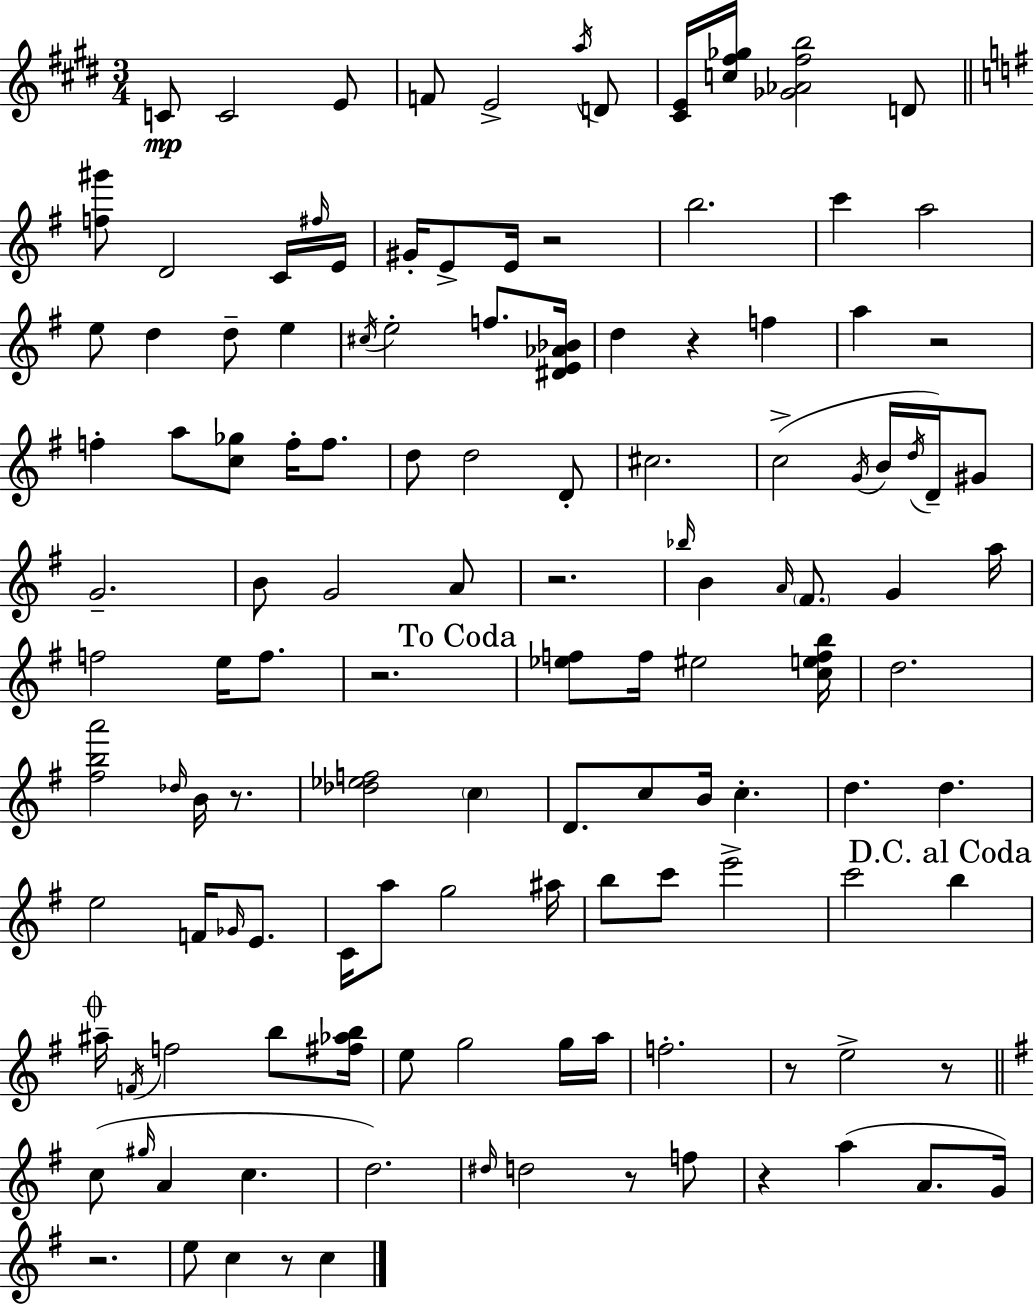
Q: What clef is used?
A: treble